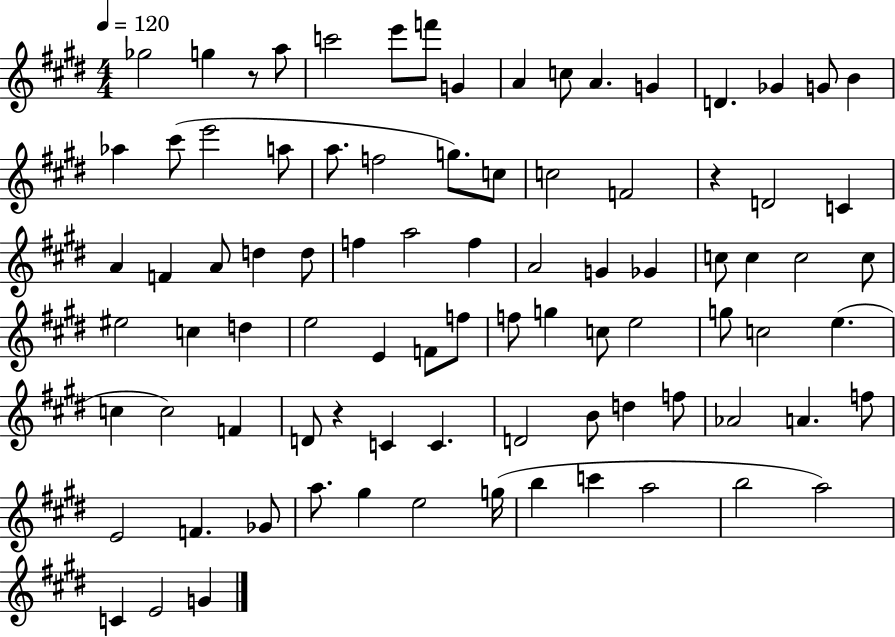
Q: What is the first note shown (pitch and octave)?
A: Gb5